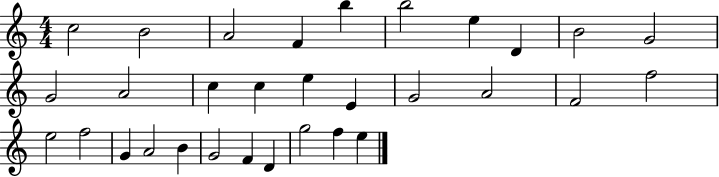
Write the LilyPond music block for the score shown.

{
  \clef treble
  \numericTimeSignature
  \time 4/4
  \key c \major
  c''2 b'2 | a'2 f'4 b''4 | b''2 e''4 d'4 | b'2 g'2 | \break g'2 a'2 | c''4 c''4 e''4 e'4 | g'2 a'2 | f'2 f''2 | \break e''2 f''2 | g'4 a'2 b'4 | g'2 f'4 d'4 | g''2 f''4 e''4 | \break \bar "|."
}